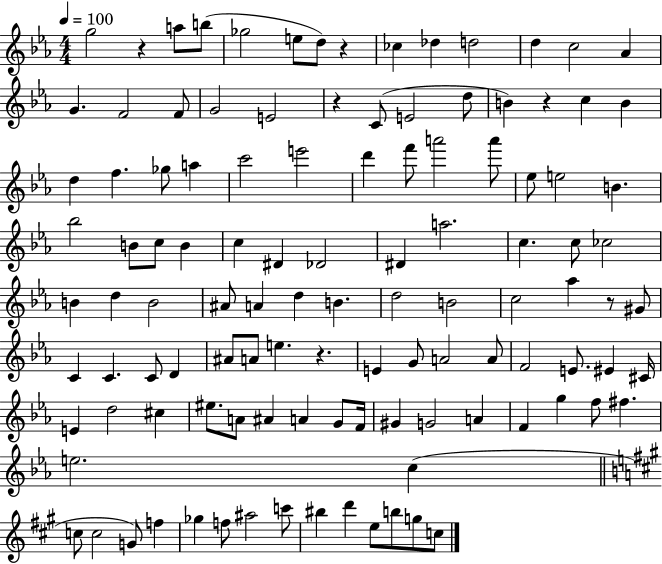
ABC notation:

X:1
T:
M:4/4
L:1/8
Q:1/4=100
K:Eb
g4 z2 =a (=b | _g4 =e d) z2 | _c2 _d2 =d4 | d2 c4 A2 |
G3 F4 F | G4 =E4 | z2 (C =E4 d | =B2) z2 c2 =B2 |
d2 f3 _g =a2 | c'4 =e'4 | d'2 f' =a'4 =a' | e =e4 =B3 |
b4 =B c =B2 | c2 ^D2 _D4 | ^D2 =a6 | c3 c _c4 |
=B2 d2 =B4 | ^A =A2 d2 =B3 | d4 =B4 | c4 a2 z ^G |
C2 C3 C D2 | ^A =A =e3 z3 | =E2 G =A4 =A | F4 =E3/2 ^E2 ^C/2 |
=E2 d4 ^c2 | ^e3/2 =A ^A2 =A2 G F/2 | ^G2 =G4 =A2 | F2 g2 f ^f3 |
=e6 (c2 ||
K:A
=c =c4 =G) =f2 | _g2 =f ^a4 =c' | ^b2 d'2 e =b =g =c |]